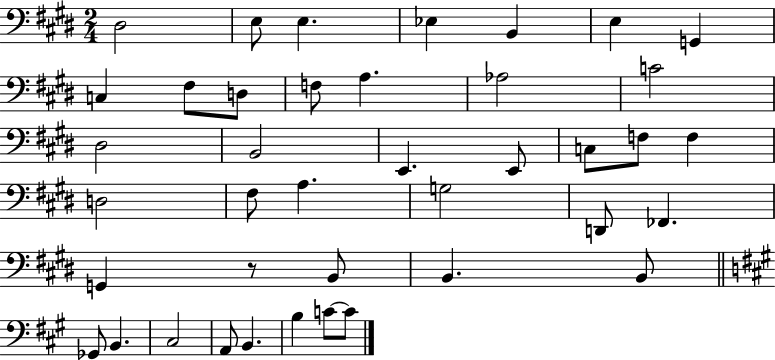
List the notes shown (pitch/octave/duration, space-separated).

D#3/h E3/e E3/q. Eb3/q B2/q E3/q G2/q C3/q F#3/e D3/e F3/e A3/q. Ab3/h C4/h D#3/h B2/h E2/q. E2/e C3/e F3/e F3/q D3/h F#3/e A3/q. G3/h D2/e Fb2/q. G2/q R/e B2/e B2/q. B2/e Gb2/e B2/q. C#3/h A2/e B2/q. B3/q C4/e C4/e